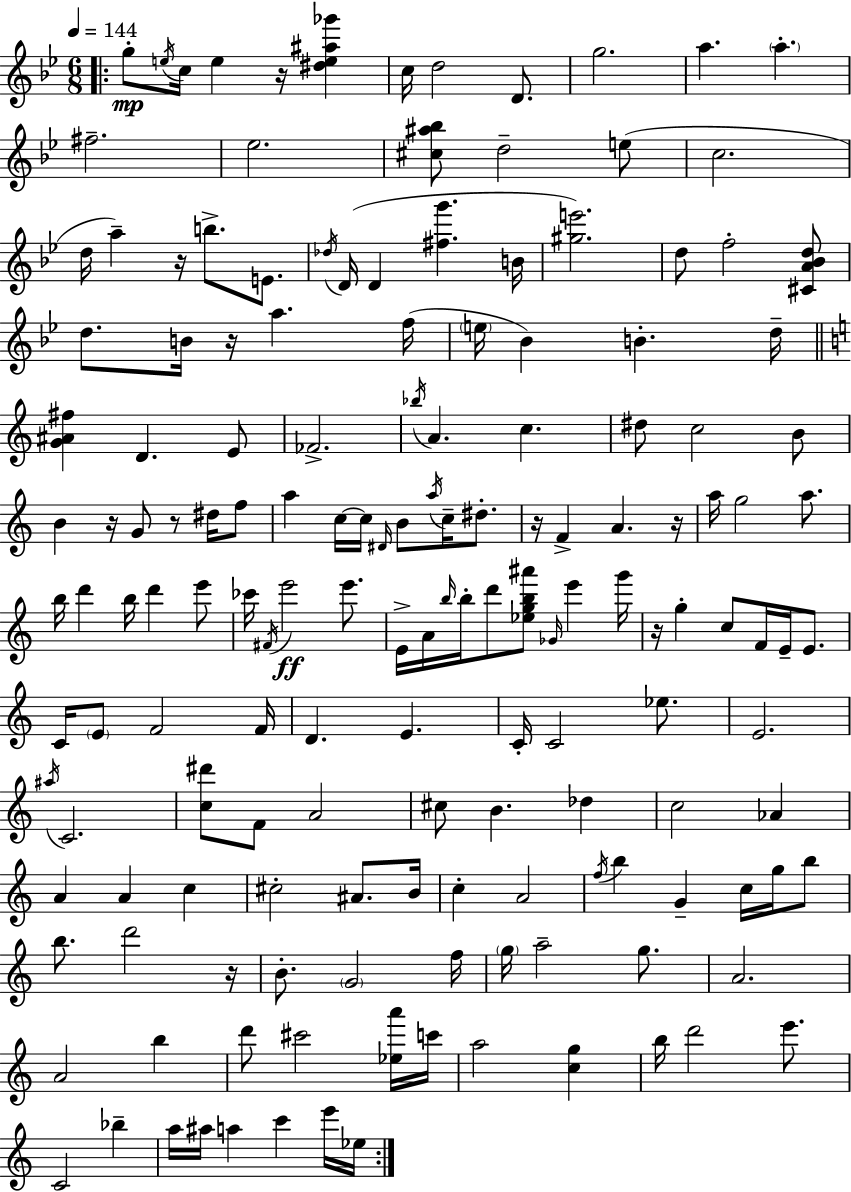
G5/e {E5/s} C5/s E5/q R/s [D#5,E5,A#5,Gb6]/q C5/s D5/h D4/e. G5/h. A5/q. A5/q. F#5/h. Eb5/h. [C#5,A#5,Bb5]/e D5/h E5/e C5/h. D5/s A5/q R/s B5/e. E4/e. {Db5/s} D4/s D4/q [F#5,G6]/q. B4/s [G#5,E6]/h. D5/e F5/h [C#4,A4,Bb4,D5]/e D5/e. B4/s R/s A5/q. F5/s E5/s Bb4/q B4/q. D5/s [G4,A#4,F#5]/q D4/q. E4/e Fb4/h. {Bb5/s} A4/q. C5/q. D#5/e C5/h B4/e B4/q R/s G4/e R/e D#5/s F5/e A5/q C5/s C5/s {D#4/s} B4/e {A5/s} C5/s D#5/e. R/s F4/q A4/q. R/s A5/s G5/h A5/e. B5/s D6/q B5/s D6/q E6/e Cb6/s {F#4/s} E6/h E6/e. E4/s A4/s {B5/s} B5/s D6/e [Eb5,G5,B5,A#6]/e {Gb4/s} E6/q G6/s R/s G5/q C5/e F4/s E4/s E4/e. C4/s E4/e F4/h F4/s D4/q. E4/q. C4/s C4/h Eb5/e. E4/h. {A#5/s} C4/h. [C5,D#6]/e F4/e A4/h C#5/e B4/q. Db5/q C5/h Ab4/q A4/q A4/q C5/q C#5/h A#4/e. B4/s C5/q A4/h {F5/s} B5/q G4/q C5/s G5/s B5/e B5/e. D6/h R/s B4/e. G4/h F5/s G5/s A5/h G5/e. A4/h. A4/h B5/q D6/e C#6/h [Eb5,A6]/s C6/s A5/h [C5,G5]/q B5/s D6/h E6/e. C4/h Bb5/q A5/s A#5/s A5/q C6/q E6/s Eb5/s